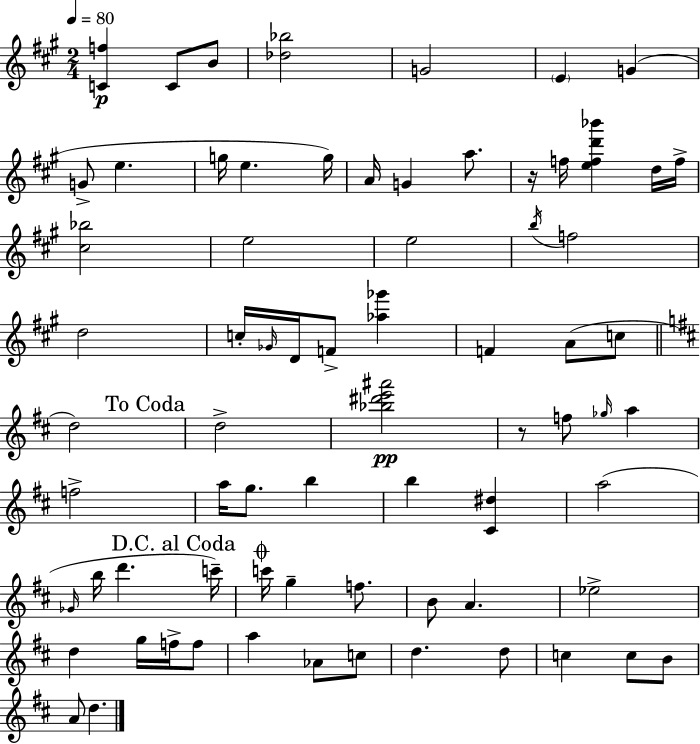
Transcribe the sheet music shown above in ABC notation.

X:1
T:
M:2/4
L:1/8
Q:1/4=80
K:A
!p![=C=f]2 =C B | [_d_b]4 | =G4 | E2 (=G2 |
!accent!=G e3 | =g/2 e3 =g/2) | A/2 =G2 a3/2 | z/2 =f/2 [e=fd'_b']2 d/2 !accent!=f/2 |
[c_b]4 | e4 | e4 | {/b/2} =f4 |
d4 | .=c/2 {_G/2} D/2 !accent!=F [_a_g']2 | =F2 (A =c ||
K:D
d4) "^To Coda"| !accent!d4 | !pp![_b^d'e'^a']4 | z =f {_g/2} a2 |
!accent!=f4 | a/2 g3/2 b2 | b2 [C^d]2 | (a4 |
{_G/2} b/2 d'3 !tenuto!=c'/2) "^D.C. al Coda"| !coda!=c'/2 !tenuto!g2 =f3/2 | B A3 | !accent!_e4 |
d2 g/2 !accent!=f/2 =f | a2 _A =c | d3 d | =c2 =c B |
A d3 |]